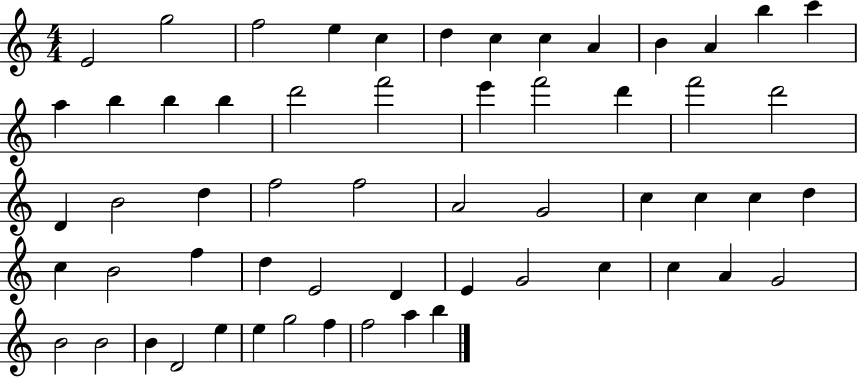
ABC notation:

X:1
T:
M:4/4
L:1/8
K:C
E4 g4 | f4 e2 c2 | d2 c2 c2 A2 | B2 A2 b2 c'2 |
a2 b2 b2 b2 | d'4 f'4 | e'2 f'4 d'2 | f'4 d'4 |
D2 B4 d2 | f4 f4 | A4 G4 | c2 c2 c2 d2 |
c2 B4 f2 | d2 E4 D2 | E2 G4 c2 | c2 A2 G4 |
B4 B4 | B2 D4 e2 | e2 g4 f2 | f4 a2 b2 |]